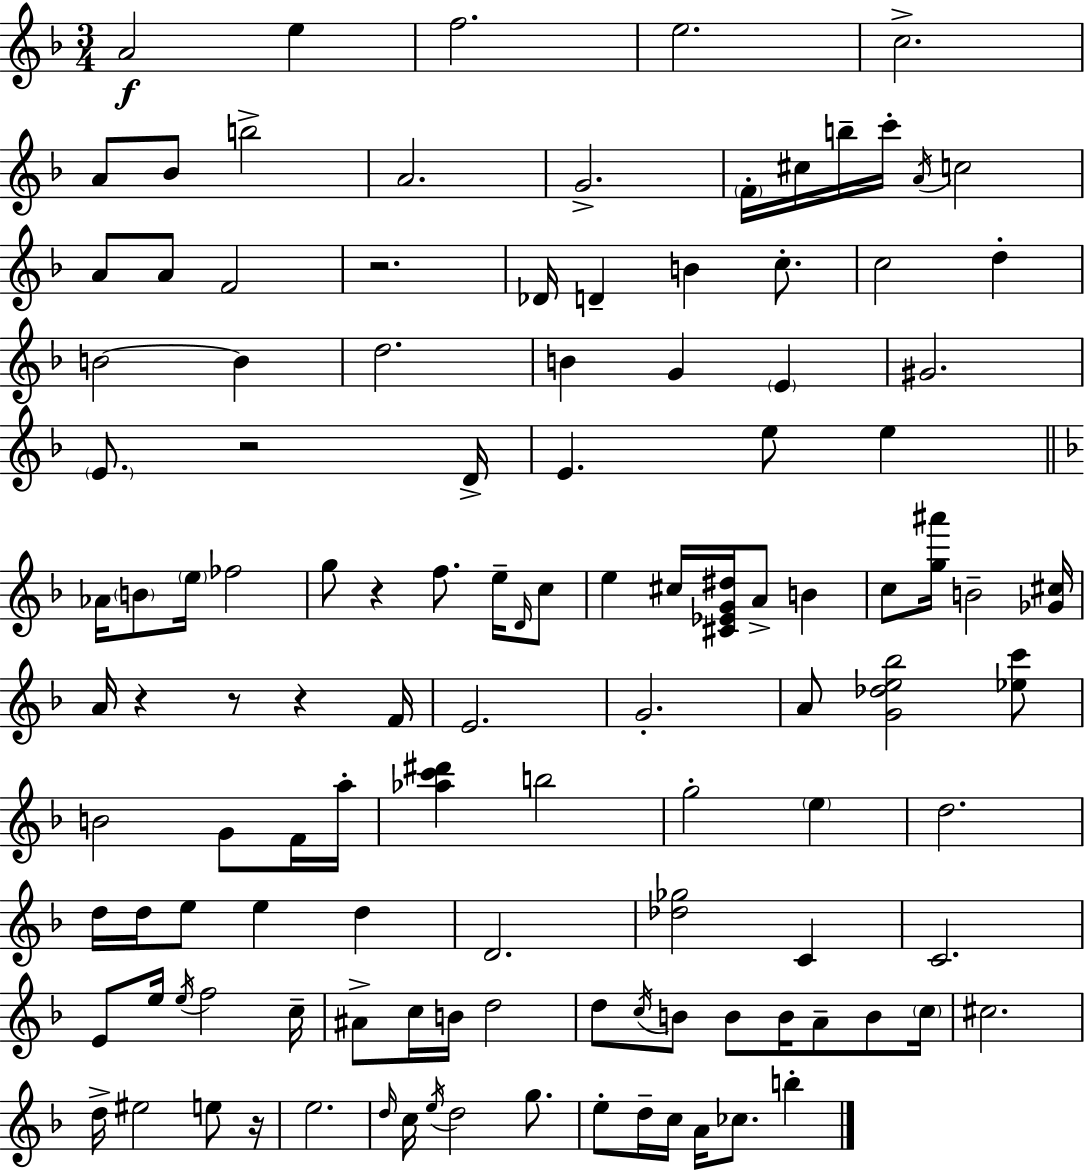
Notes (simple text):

A4/h E5/q F5/h. E5/h. C5/h. A4/e Bb4/e B5/h A4/h. G4/h. F4/s C#5/s B5/s C6/s {A4/s} C5/h A4/e A4/e F4/h R/h. Db4/s D4/q B4/q C5/e. C5/h D5/q B4/h B4/q D5/h. B4/q G4/q E4/q G#4/h. E4/e. R/h D4/s E4/q. E5/e E5/q Ab4/s B4/e E5/s Fb5/h G5/e R/q F5/e. E5/s {D4/s} C5/e E5/q C#5/s [C#4,Eb4,G4,D#5]/s A4/e B4/q C5/e [G5,A#6]/s B4/h [Gb4,C#5]/s A4/s R/q R/e R/q F4/s E4/h. G4/h. A4/e [G4,Db5,E5,Bb5]/h [Eb5,C6]/e B4/h G4/e F4/s A5/s [Ab5,C6,D#6]/q B5/h G5/h E5/q D5/h. D5/s D5/s E5/e E5/q D5/q D4/h. [Db5,Gb5]/h C4/q C4/h. E4/e E5/s {E5/s} F5/h C5/s A#4/e C5/s B4/s D5/h D5/e {C5/s} B4/e B4/e B4/s A4/e B4/e C5/s C#5/h. D5/s E#5/h E5/e R/s E5/h. {D5/s} C5/s {E5/s} D5/h G5/e. E5/e D5/s C5/s A4/s Cb5/e. B5/q